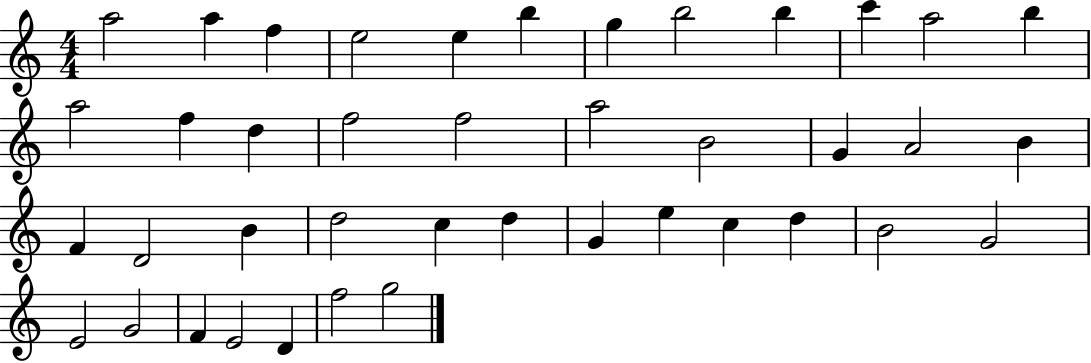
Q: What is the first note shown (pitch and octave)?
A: A5